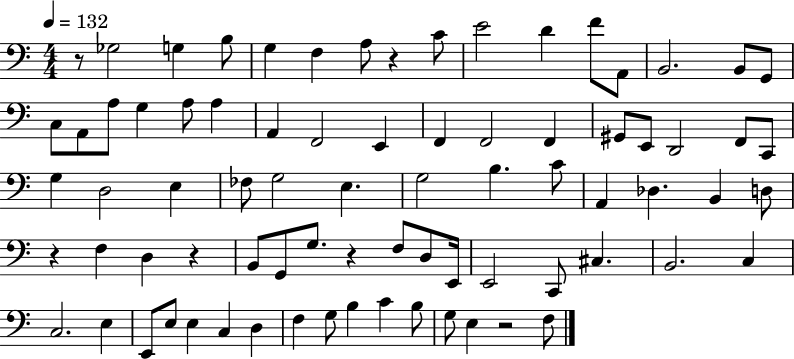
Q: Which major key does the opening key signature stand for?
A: C major